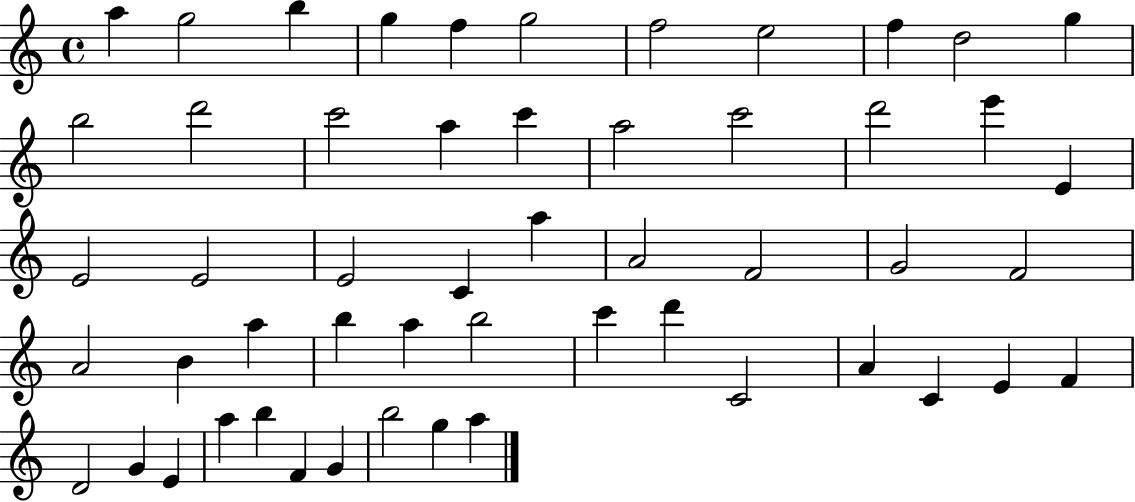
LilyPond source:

{
  \clef treble
  \time 4/4
  \defaultTimeSignature
  \key c \major
  a''4 g''2 b''4 | g''4 f''4 g''2 | f''2 e''2 | f''4 d''2 g''4 | \break b''2 d'''2 | c'''2 a''4 c'''4 | a''2 c'''2 | d'''2 e'''4 e'4 | \break e'2 e'2 | e'2 c'4 a''4 | a'2 f'2 | g'2 f'2 | \break a'2 b'4 a''4 | b''4 a''4 b''2 | c'''4 d'''4 c'2 | a'4 c'4 e'4 f'4 | \break d'2 g'4 e'4 | a''4 b''4 f'4 g'4 | b''2 g''4 a''4 | \bar "|."
}